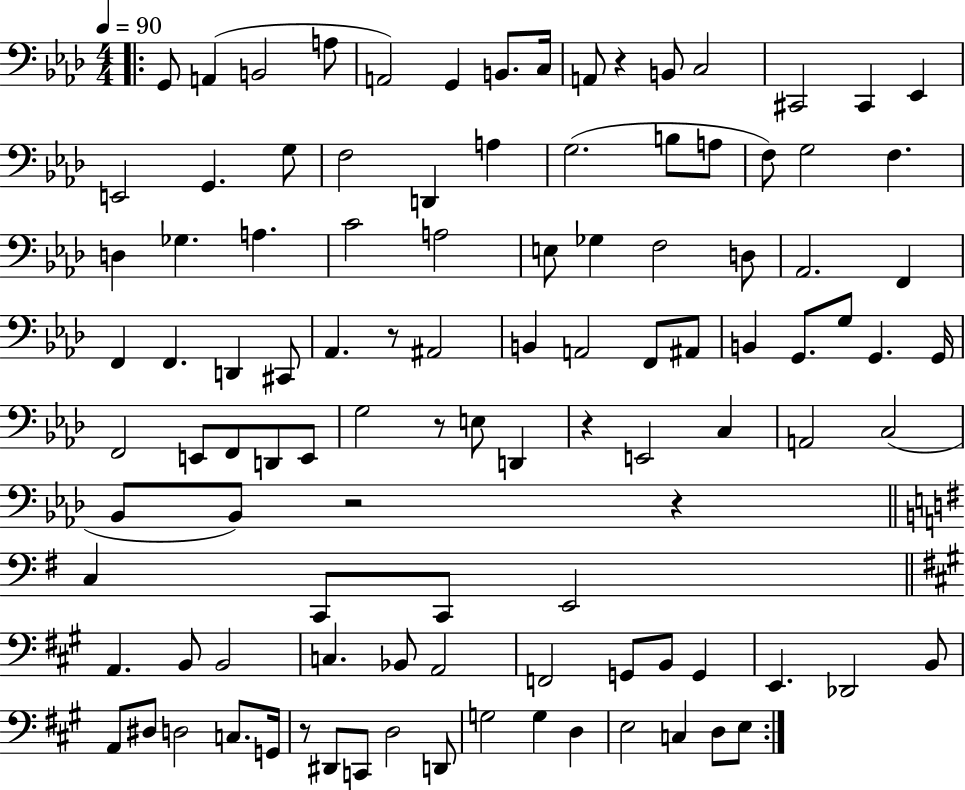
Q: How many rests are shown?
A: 7